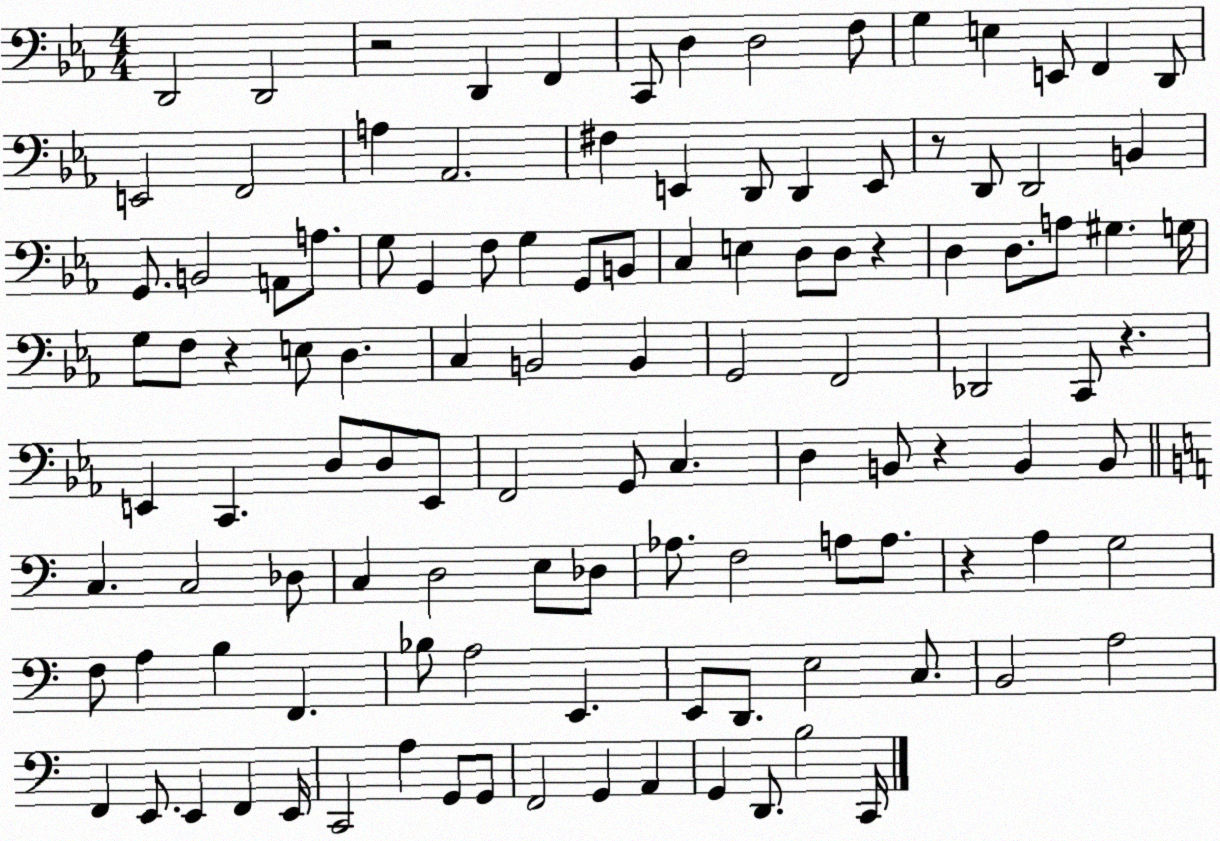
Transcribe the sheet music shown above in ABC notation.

X:1
T:
M:4/4
L:1/8
K:Eb clef=bass
D,,4 D,,4 | z4 D,,2 F,,2 | C,, D,2 D,4 F, | G,2 =E,2 =E,, F,,2 D,, |
=E,,4 F,,4 | =A,2 _A,,6 | ^F,2 =E,,2 D,, D,,2 =E,, | z D,, D,,4 =B,,2 |
G,,3/2 =B,,4 =A,, =A,3/2 | G, G,,2 F, G,2 G,, =B,, | C,2 =E,2 D, D, z2 | D,2 D,3/2 =A, ^G,3 =G,/2 |
G, F, z2 =E, D,3 | C,2 =B,,4 =B,,2 | G,,4 F,,4 | _D,,4 C,, z3 |
=E,,2 C,,3 D, D, =E,, | F,,4 G,, C,3 | D,2 =B,, z2 =B,,2 =B,, ||
K:C clef=bass
C,3 C,4 _D, | C,2 D,4 E, _D, | _A,3/2 F,4 =A, =A,3/2 | z2 A,2 G,4 |
F, A,2 B,2 F,,3 | _B, A,4 E,,3 | E,, D,,3/2 E,4 C,3/2 | B,,4 A,4 |
F,,2 E,,3/2 E,,2 F,,2 E,,/2 | C,,4 A,2 G,, G,, | F,,4 G,,2 A,,2 | G,,2 D,,3/2 B,4 C,,/2 |]